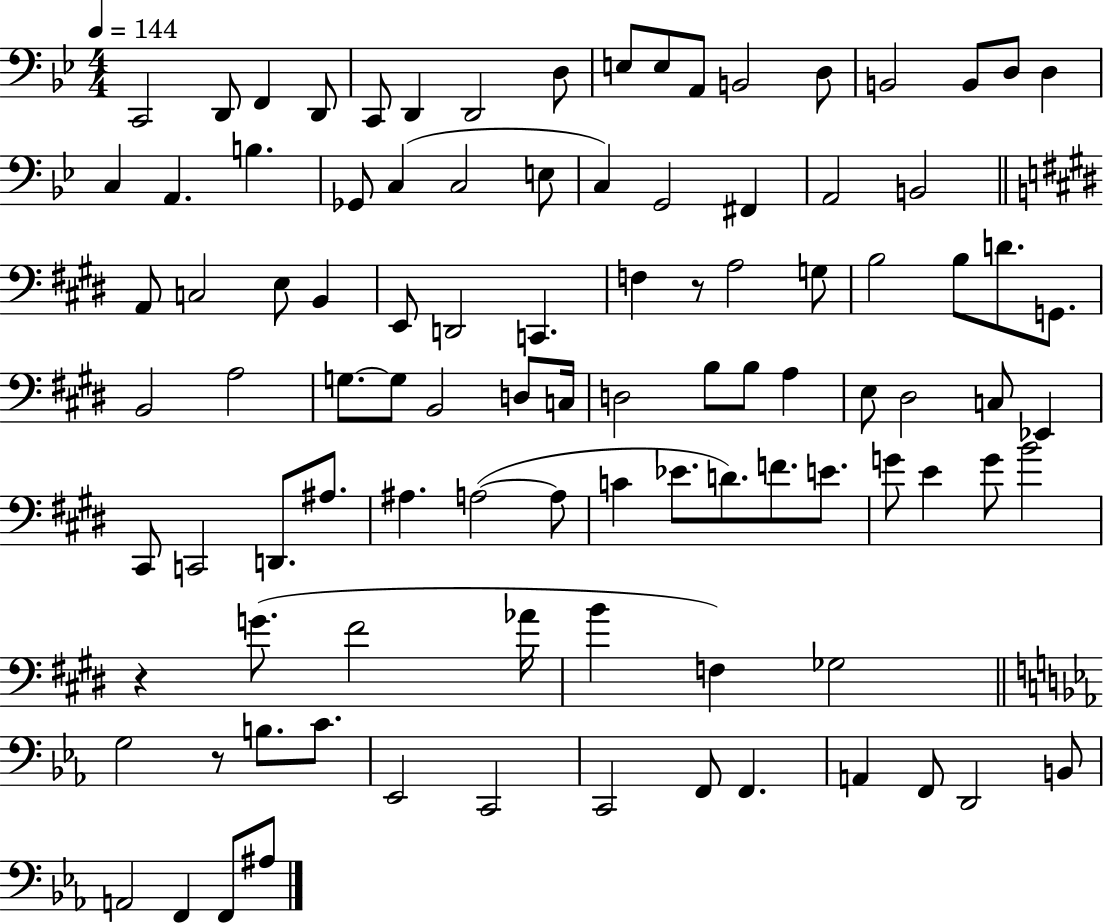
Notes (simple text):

C2/h D2/e F2/q D2/e C2/e D2/q D2/h D3/e E3/e E3/e A2/e B2/h D3/e B2/h B2/e D3/e D3/q C3/q A2/q. B3/q. Gb2/e C3/q C3/h E3/e C3/q G2/h F#2/q A2/h B2/h A2/e C3/h E3/e B2/q E2/e D2/h C2/q. F3/q R/e A3/h G3/e B3/h B3/e D4/e. G2/e. B2/h A3/h G3/e. G3/e B2/h D3/e C3/s D3/h B3/e B3/e A3/q E3/e D#3/h C3/e Eb2/q C#2/e C2/h D2/e. A#3/e. A#3/q. A3/h A3/e C4/q Eb4/e. D4/e. F4/e. E4/e. G4/e E4/q G4/e B4/h R/q G4/e. F#4/h Ab4/s B4/q F3/q Gb3/h G3/h R/e B3/e. C4/e. Eb2/h C2/h C2/h F2/e F2/q. A2/q F2/e D2/h B2/e A2/h F2/q F2/e A#3/e